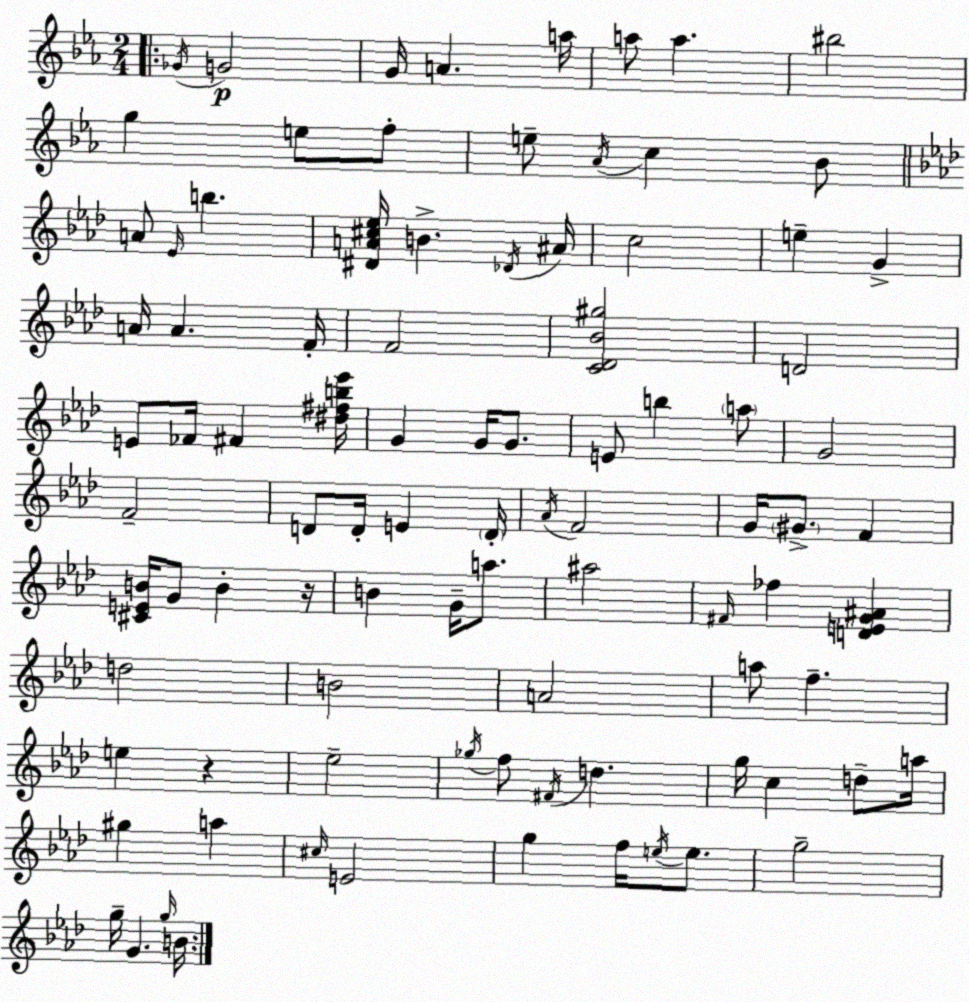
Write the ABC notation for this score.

X:1
T:
M:2/4
L:1/8
K:Cm
|: {/_G/2} !p!=G4 | G/2 =A3 =a/2 | =a =a3 | ^b4 |
g2 =e .f | !tenuto!=e {/A/2} c2 B ||
K:Ab
=A {E/2} =b3 | [^D=A^ce]/2 !accent!=B3 {/_D/2} ^A/2 | c4 | !tenuto!=e2 !accent!G2 |
=A/2 =A3 .F/2 | F4 | [CDB^g]4 | =D4 |
=E _F/2 ^F2 [^d^f=b_e']/2 | G2 G/2 G3/2 | =E =b2 =a | G4 |
!tenuto!F4 | =D .=D/2 =E2 .=D/2 | {/A/2} F4 | G/2 !accent!^G3/2 F2 |
[^C=E=B]/2 G .=B2 z/2 | =B2 !tenuto!G/2 =a3/2 | ^a4 | {^F/2} _f2 [=D=EG^A]2 |
=d4 | =B4 | =A4 | =a !tenuto!f3 |
=e2 z2 | !tenuto!e4 | {/_g/2} f {/^F/2} =d3 | g/2 c2 !tenuto!=d =a/2 |
^g2 =a2 | {^c/2} =E4 | g2 f/2 {/=e/2} =e3/2 | !tenuto!g4 |
!tenuto!g/2 G3 {g/2} =B/2 :|